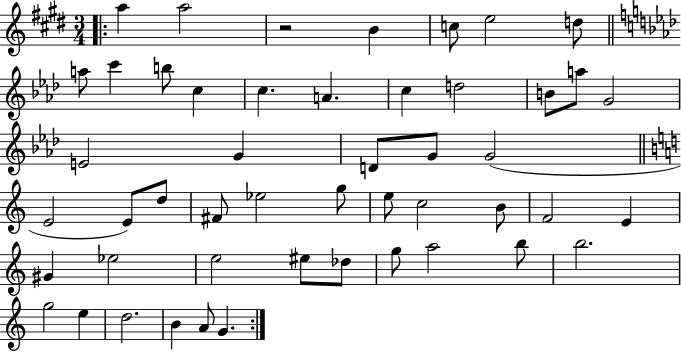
A5/q A5/h R/h B4/q C5/e E5/h D5/e A5/e C6/q B5/e C5/q C5/q. A4/q. C5/q D5/h B4/e A5/e G4/h E4/h G4/q D4/e G4/e G4/h E4/h E4/e D5/e F#4/e Eb5/h G5/e E5/e C5/h B4/e F4/h E4/q G#4/q Eb5/h E5/h E#5/e Db5/e G5/e A5/h B5/e B5/h. G5/h E5/q D5/h. B4/q A4/e G4/q.